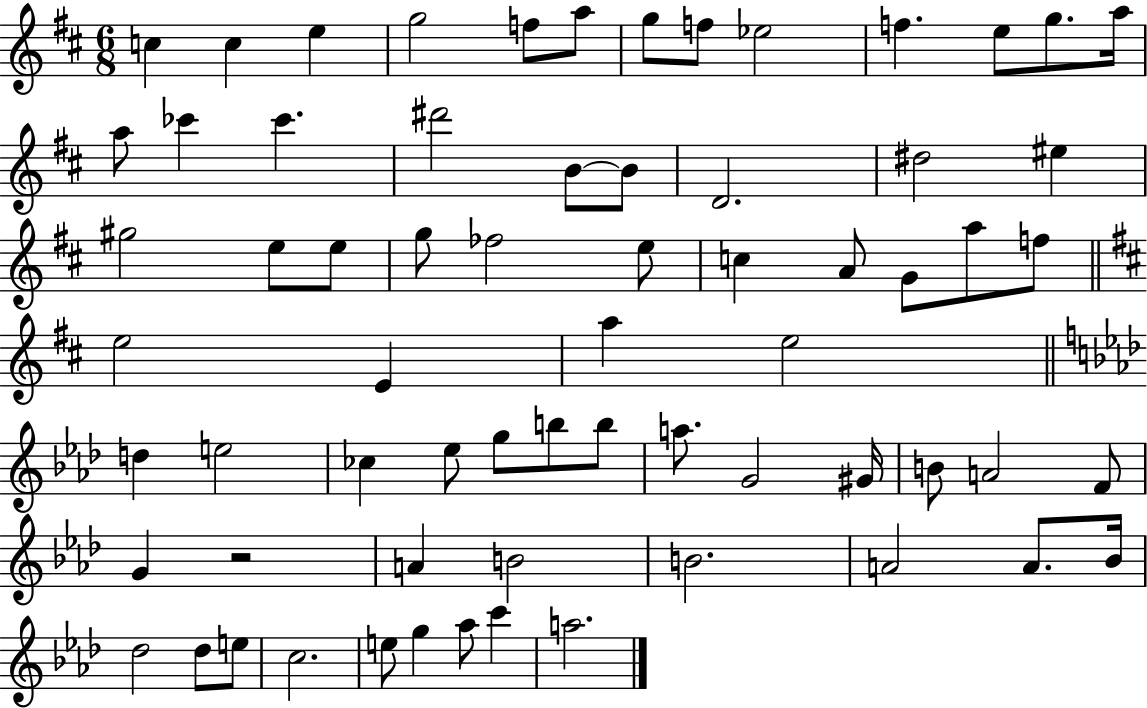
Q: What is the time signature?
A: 6/8